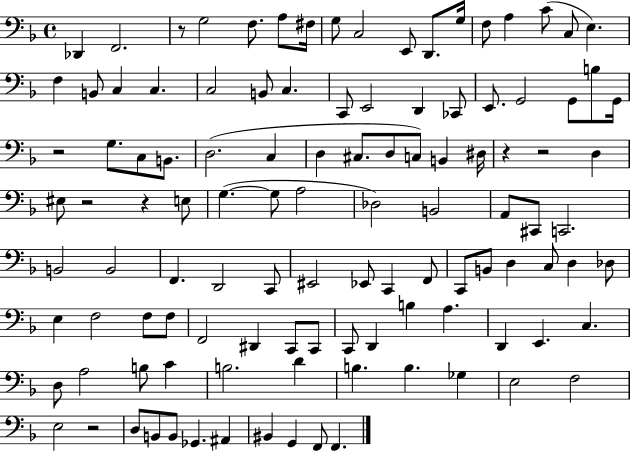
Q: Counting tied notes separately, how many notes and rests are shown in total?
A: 112